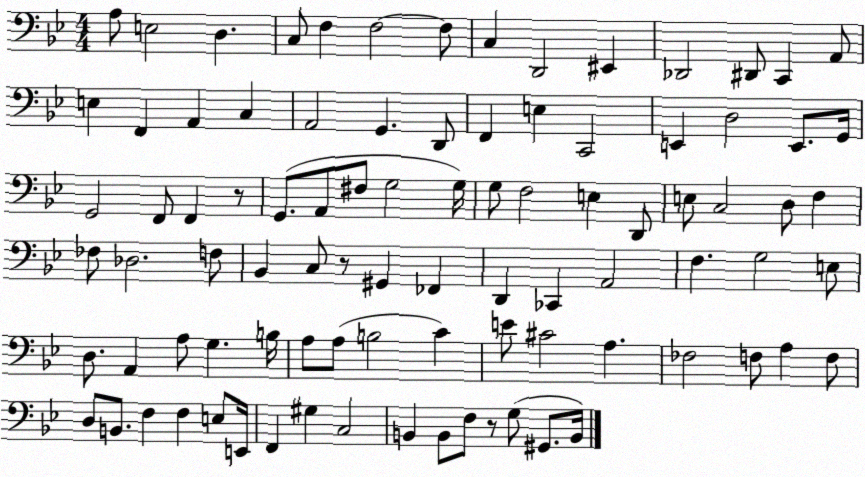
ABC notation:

X:1
T:
M:4/4
L:1/8
K:Bb clef=bass
A, =E,4 D,3 | C, F,2 F,4- F, | C,2 D,,4 ^E,,2 | _D,,4 ^D,, C,,2 A,, |
=E,2 F,,2 A,,2 C,2 | A,,4 G,,3 D,, | F,,2 =E,2 C,,4 | =E,,2 D,4 =E,,3/2 G,,/2 |
G,,4 F,, F,,2 z | (G,,3/2 A,, ^F, G,4 G,/2) | G, F,4 =E,2 D,, | =E, C,4 D, F,2 |
_F, _D,6 =F, | B,,2 C, z ^G,,2 _F,,2 | D,,2 _C,,2 A,,4 | F,3 G,4 =E, |
D,3/2 A,,2 A, G,3 =B,/2 | A, (A, =B,4 C2) | =E ^C4 A,3 | _F,4 =F, A,2 =F, |
D, =B,,3/2 F,2 F,2 =E, =E,,/2 | F,,2 ^G,2 C,4 | =B,,2 =B,, F, z (G, ^G,,3/2 =B,,/2) |]